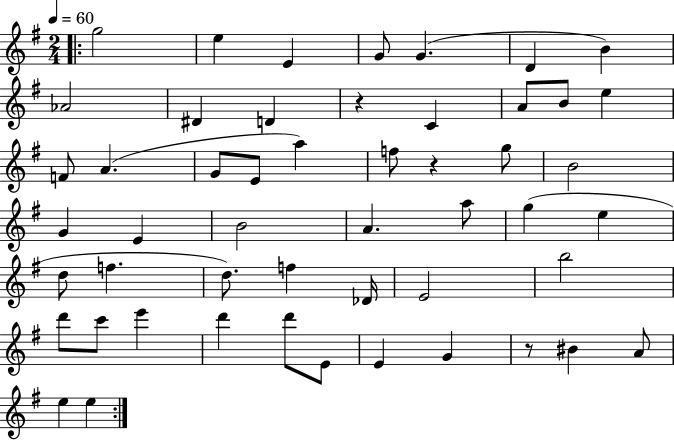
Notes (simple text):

G5/h E5/q E4/q G4/e G4/q. D4/q B4/q Ab4/h D#4/q D4/q R/q C4/q A4/e B4/e E5/q F4/e A4/q. G4/e E4/e A5/q F5/e R/q G5/e B4/h G4/q E4/q B4/h A4/q. A5/e G5/q E5/q D5/e F5/q. D5/e. F5/q Db4/s E4/h B5/h D6/e C6/e E6/q D6/q D6/e E4/e E4/q G4/q R/e B#4/q A4/e E5/q E5/q